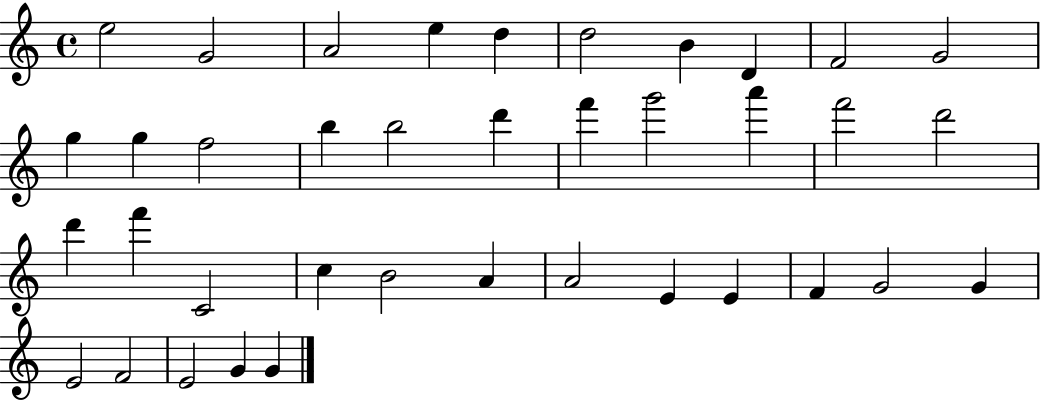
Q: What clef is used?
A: treble